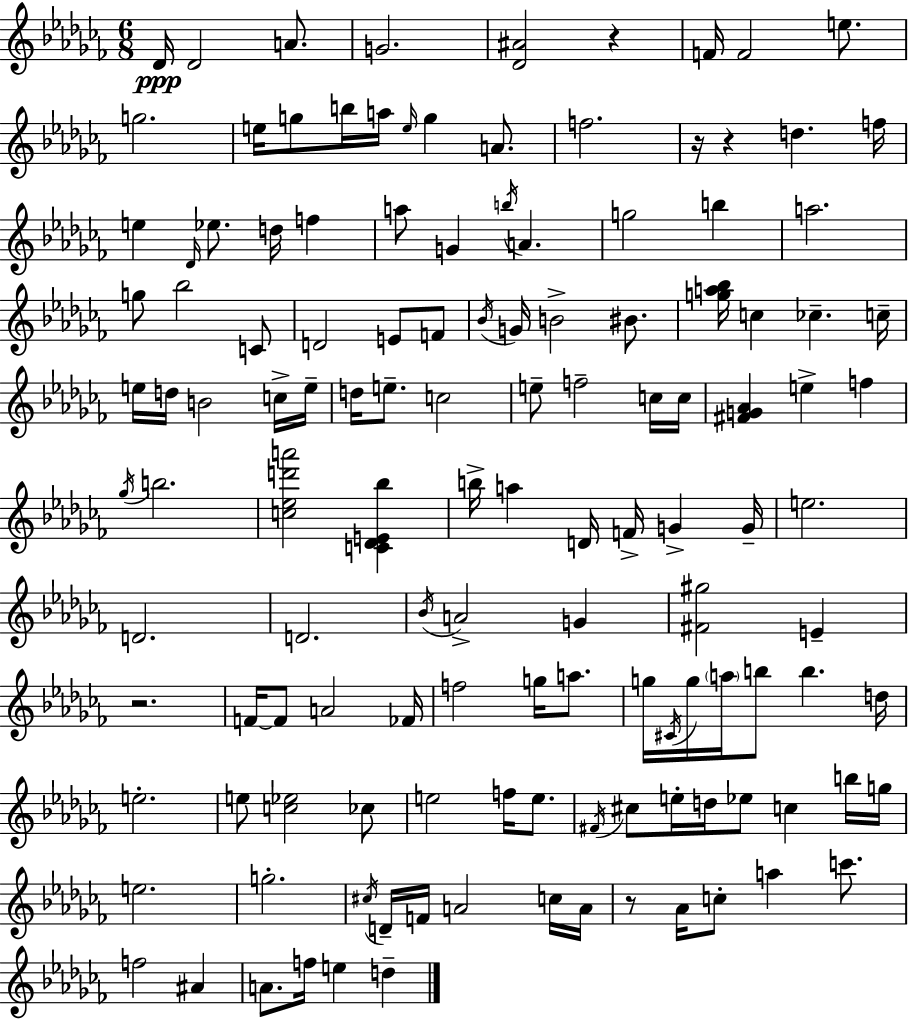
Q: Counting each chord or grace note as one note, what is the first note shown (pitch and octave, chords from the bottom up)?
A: Db4